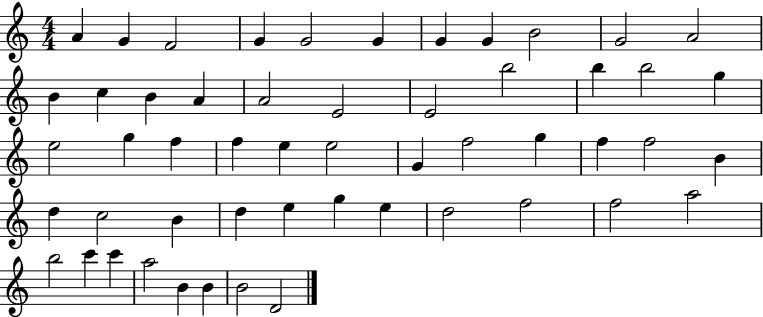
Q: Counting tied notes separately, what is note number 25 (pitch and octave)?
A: F5